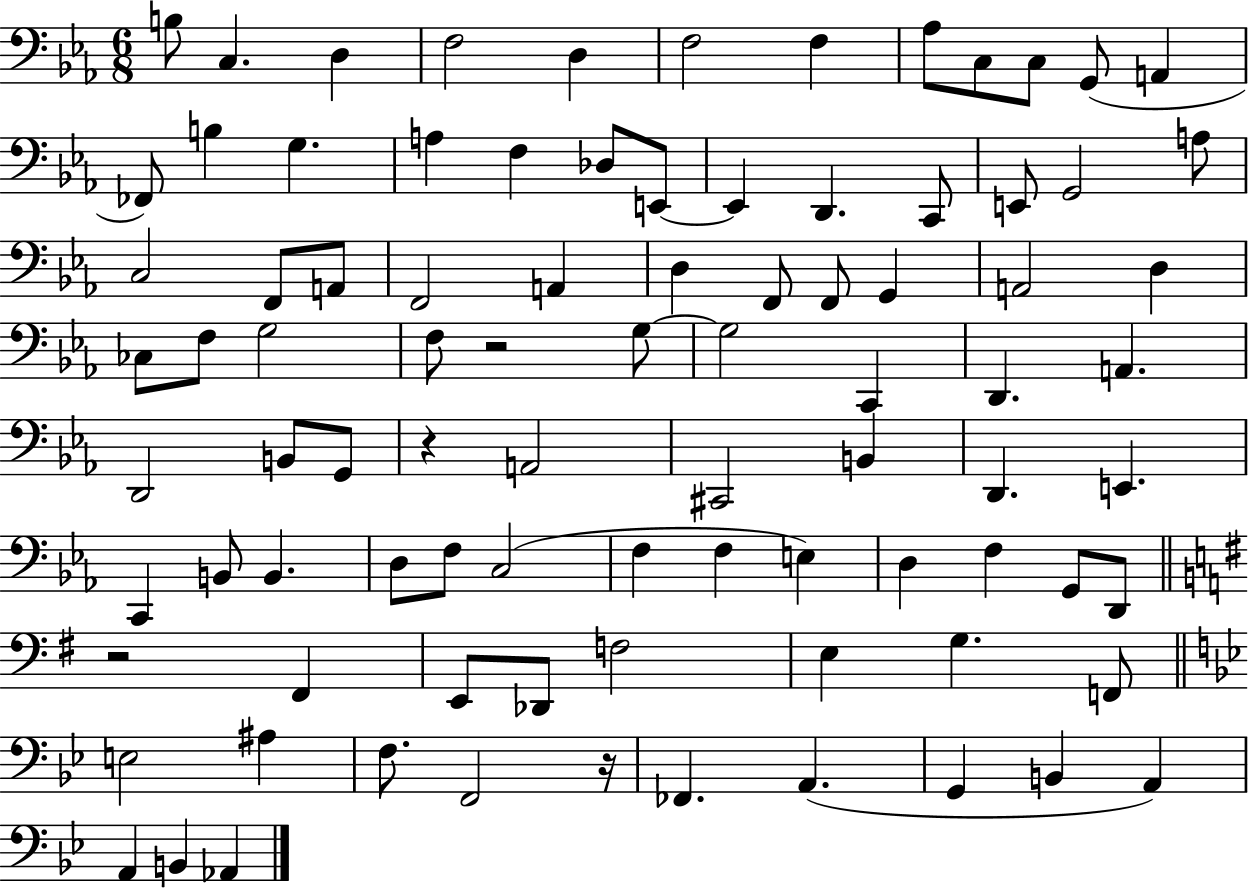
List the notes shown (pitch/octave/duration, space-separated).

B3/e C3/q. D3/q F3/h D3/q F3/h F3/q Ab3/e C3/e C3/e G2/e A2/q Fb2/e B3/q G3/q. A3/q F3/q Db3/e E2/e E2/q D2/q. C2/e E2/e G2/h A3/e C3/h F2/e A2/e F2/h A2/q D3/q F2/e F2/e G2/q A2/h D3/q Cb3/e F3/e G3/h F3/e R/h G3/e G3/h C2/q D2/q. A2/q. D2/h B2/e G2/e R/q A2/h C#2/h B2/q D2/q. E2/q. C2/q B2/e B2/q. D3/e F3/e C3/h F3/q F3/q E3/q D3/q F3/q G2/e D2/e R/h F#2/q E2/e Db2/e F3/h E3/q G3/q. F2/e E3/h A#3/q F3/e. F2/h R/s Fb2/q. A2/q. G2/q B2/q A2/q A2/q B2/q Ab2/q